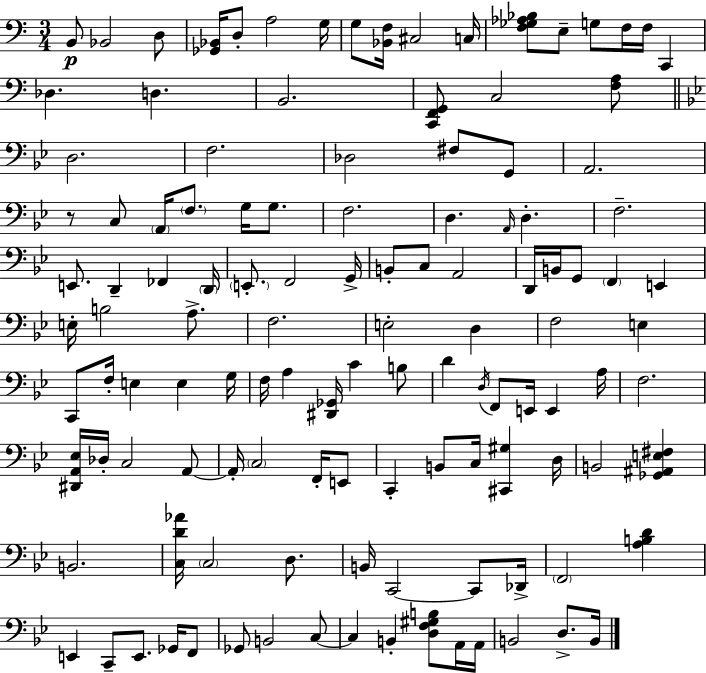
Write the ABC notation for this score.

X:1
T:
M:3/4
L:1/8
K:Am clef=bass
!p!B,, _B,,4 D, | [_G,,_B,,]/2 .D, A,4 =G,/2 | G, [_B,,F,]/2 ^C,4 =C,/2 | [F,_G,_A,_B,] !tenuto!E, =G, F,/2 F,/2 C,,2 |
_D,3 =D,3 | B,,6 | [C,,F,,G,,] C,4 [F,A,] ||
K:Bb clef=bass
D,6 | F,6 | _D,4 ^F, G,, | A,,6 |
z C, A,,/2 F,3/2 G,/2 G,3/2 | F,6 | D,3 {A,,/2} .D,3 | !tenuto!F,6 |
=E,,3/2 !tenuto!D,,2 _F,,2 D,,/2 | .=E,,3/2 F,,4 !accent!G,,/2 | .=B,, C, A,,4 | D,,/2 =B,,/2 G,, F,,2 =E,,2 |
.=E,/2 =B,4 !accent!A,3/2 | F,6 | .=E,4 D,2 | F,4 =E,2 |
C,, .F,/2 =E,2 =E,2 G,/2 | F,/2 A,2 [^D,,_G,,]/2 C2 =B, | D2 {/D,/2} F,, =E,,/2 =E,,2 A,/2 | F,6 |
[^D,,A,,E,]/2 ._D,/2 C,4 A,,- | .A,,/2 C,4 .F,,/2 =E,, | .C,,2 =B,, C,/2 [^C,,^G,]2 D,/2 | =B,,4 [_G,,^A,,=E,^F,]2 |
=B,,6 | [C,D_A]/2 C,4 D,3/2 | =B,,/2 C,,4- C,, !accent!_D,,/2 | F,,4 [A,=B,D]2 |
=E,,2 !tenuto!C,, =E,,3/2 _G,,/2 F,, | _G,, =B,,4 C,- | C,2 .=B,,2 [D,F,^G,=B,] A,,/2 A,,/2 | =B,,4 !accent!D,3/2 =B,,/2 |]